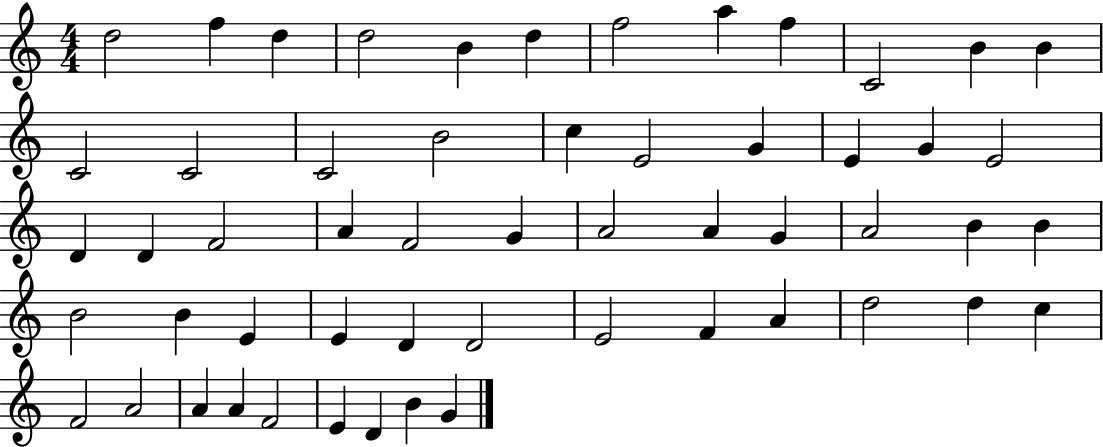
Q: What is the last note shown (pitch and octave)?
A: G4